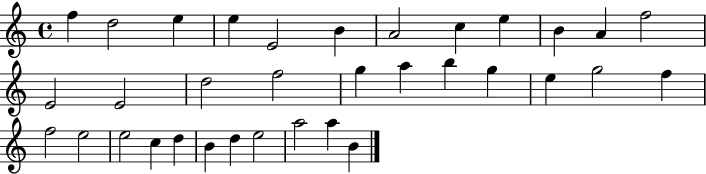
X:1
T:
M:C
L:1/8
K:C
f2 d4 e2 | e2 E4 B2 | A4 c2 e2 | B2 A2 f4 |
E4 E4 | d4 f4 | g2 a2 b2 g2 | e2 g4 f2 |
f4 e4 | e4 c2 d2 | B2 d2 e4 | a4 a2 B2 |]